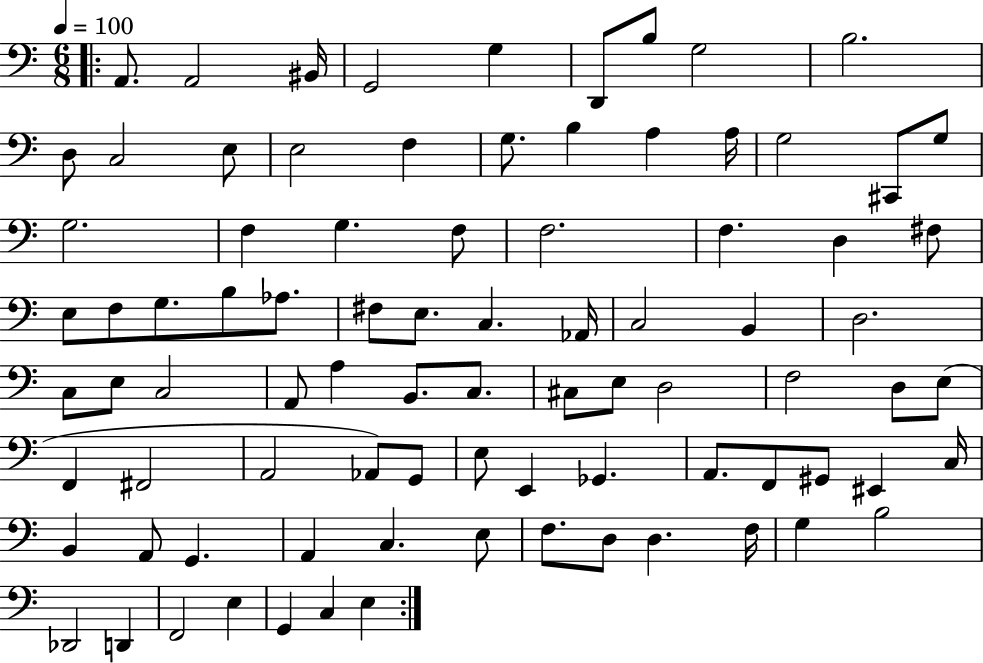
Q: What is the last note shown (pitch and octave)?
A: E3